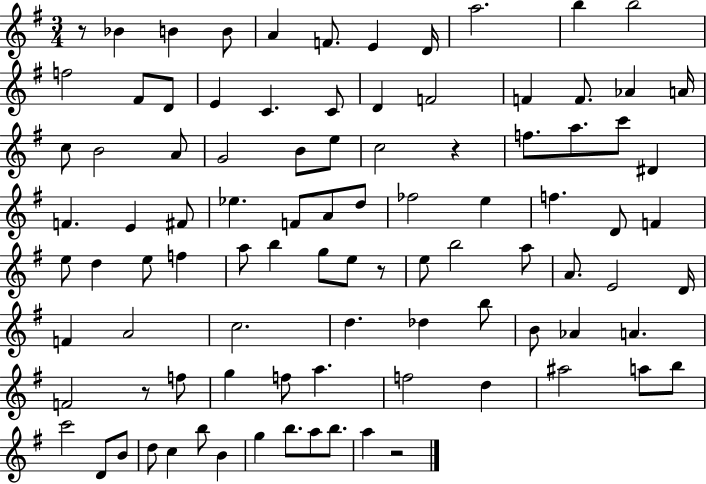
X:1
T:
M:3/4
L:1/8
K:G
z _B2 =B2 =B | A2 =F3/2 E2 D/2 | a6 | b2 b4 |
=f4 ^F D | E2 C3 C | D2 =F4 | =F2 =F3/2 _A2 =A/2 |
c B4 A | G4 B e | c4 z2 | =f3/2 a3/2 c' ^D2 |
=F3 E2 ^F | _e3 =F A d | _f4 e2 | =f3 D =F2 |
e d2 e =f2 | a b2 g e z | e b4 a | A3/2 E4 D/2 |
=F2 A4 | c6 | d3 _d2 b | B _A2 =A3 |
=F4 z =f | g2 =f a3 | =f4 d2 | ^a4 =a b |
c'4 D B | d c2 b B2 | g2 b3/2 a b3/2 | a2 z4 |]